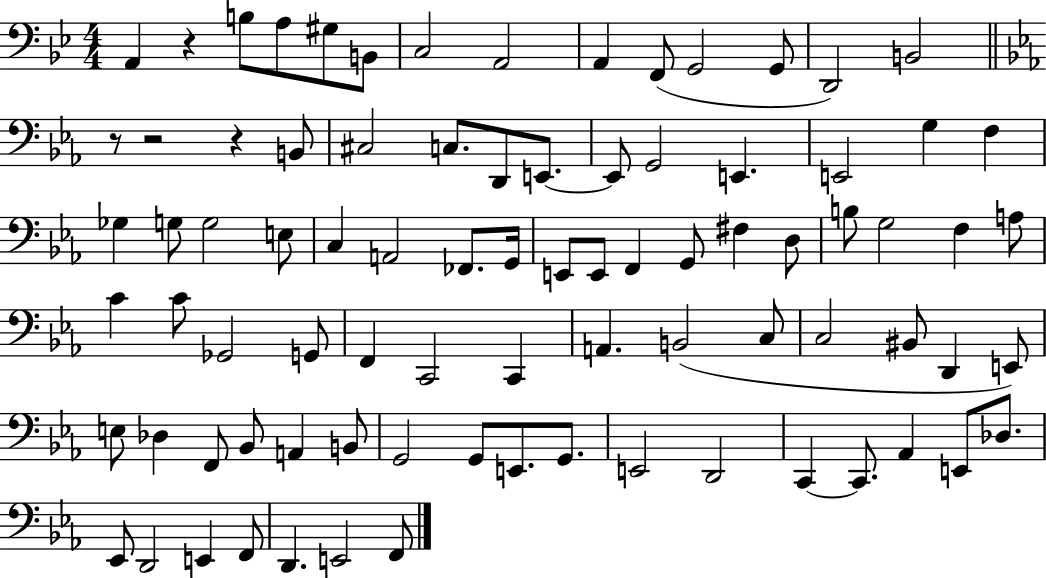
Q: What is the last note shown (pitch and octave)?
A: F2